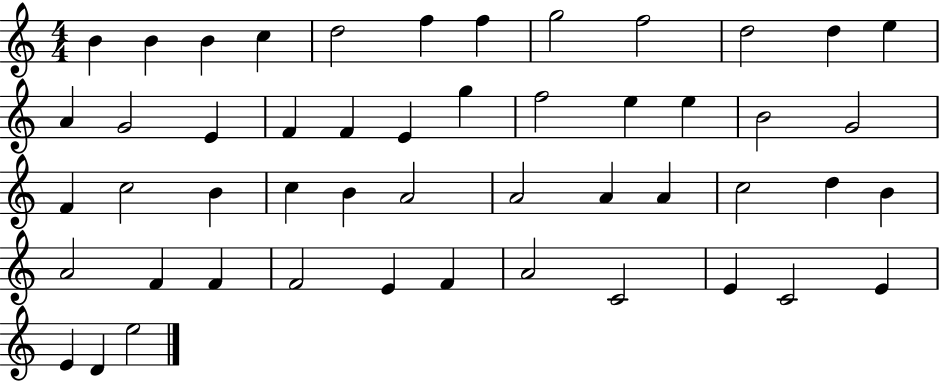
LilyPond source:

{
  \clef treble
  \numericTimeSignature
  \time 4/4
  \key c \major
  b'4 b'4 b'4 c''4 | d''2 f''4 f''4 | g''2 f''2 | d''2 d''4 e''4 | \break a'4 g'2 e'4 | f'4 f'4 e'4 g''4 | f''2 e''4 e''4 | b'2 g'2 | \break f'4 c''2 b'4 | c''4 b'4 a'2 | a'2 a'4 a'4 | c''2 d''4 b'4 | \break a'2 f'4 f'4 | f'2 e'4 f'4 | a'2 c'2 | e'4 c'2 e'4 | \break e'4 d'4 e''2 | \bar "|."
}